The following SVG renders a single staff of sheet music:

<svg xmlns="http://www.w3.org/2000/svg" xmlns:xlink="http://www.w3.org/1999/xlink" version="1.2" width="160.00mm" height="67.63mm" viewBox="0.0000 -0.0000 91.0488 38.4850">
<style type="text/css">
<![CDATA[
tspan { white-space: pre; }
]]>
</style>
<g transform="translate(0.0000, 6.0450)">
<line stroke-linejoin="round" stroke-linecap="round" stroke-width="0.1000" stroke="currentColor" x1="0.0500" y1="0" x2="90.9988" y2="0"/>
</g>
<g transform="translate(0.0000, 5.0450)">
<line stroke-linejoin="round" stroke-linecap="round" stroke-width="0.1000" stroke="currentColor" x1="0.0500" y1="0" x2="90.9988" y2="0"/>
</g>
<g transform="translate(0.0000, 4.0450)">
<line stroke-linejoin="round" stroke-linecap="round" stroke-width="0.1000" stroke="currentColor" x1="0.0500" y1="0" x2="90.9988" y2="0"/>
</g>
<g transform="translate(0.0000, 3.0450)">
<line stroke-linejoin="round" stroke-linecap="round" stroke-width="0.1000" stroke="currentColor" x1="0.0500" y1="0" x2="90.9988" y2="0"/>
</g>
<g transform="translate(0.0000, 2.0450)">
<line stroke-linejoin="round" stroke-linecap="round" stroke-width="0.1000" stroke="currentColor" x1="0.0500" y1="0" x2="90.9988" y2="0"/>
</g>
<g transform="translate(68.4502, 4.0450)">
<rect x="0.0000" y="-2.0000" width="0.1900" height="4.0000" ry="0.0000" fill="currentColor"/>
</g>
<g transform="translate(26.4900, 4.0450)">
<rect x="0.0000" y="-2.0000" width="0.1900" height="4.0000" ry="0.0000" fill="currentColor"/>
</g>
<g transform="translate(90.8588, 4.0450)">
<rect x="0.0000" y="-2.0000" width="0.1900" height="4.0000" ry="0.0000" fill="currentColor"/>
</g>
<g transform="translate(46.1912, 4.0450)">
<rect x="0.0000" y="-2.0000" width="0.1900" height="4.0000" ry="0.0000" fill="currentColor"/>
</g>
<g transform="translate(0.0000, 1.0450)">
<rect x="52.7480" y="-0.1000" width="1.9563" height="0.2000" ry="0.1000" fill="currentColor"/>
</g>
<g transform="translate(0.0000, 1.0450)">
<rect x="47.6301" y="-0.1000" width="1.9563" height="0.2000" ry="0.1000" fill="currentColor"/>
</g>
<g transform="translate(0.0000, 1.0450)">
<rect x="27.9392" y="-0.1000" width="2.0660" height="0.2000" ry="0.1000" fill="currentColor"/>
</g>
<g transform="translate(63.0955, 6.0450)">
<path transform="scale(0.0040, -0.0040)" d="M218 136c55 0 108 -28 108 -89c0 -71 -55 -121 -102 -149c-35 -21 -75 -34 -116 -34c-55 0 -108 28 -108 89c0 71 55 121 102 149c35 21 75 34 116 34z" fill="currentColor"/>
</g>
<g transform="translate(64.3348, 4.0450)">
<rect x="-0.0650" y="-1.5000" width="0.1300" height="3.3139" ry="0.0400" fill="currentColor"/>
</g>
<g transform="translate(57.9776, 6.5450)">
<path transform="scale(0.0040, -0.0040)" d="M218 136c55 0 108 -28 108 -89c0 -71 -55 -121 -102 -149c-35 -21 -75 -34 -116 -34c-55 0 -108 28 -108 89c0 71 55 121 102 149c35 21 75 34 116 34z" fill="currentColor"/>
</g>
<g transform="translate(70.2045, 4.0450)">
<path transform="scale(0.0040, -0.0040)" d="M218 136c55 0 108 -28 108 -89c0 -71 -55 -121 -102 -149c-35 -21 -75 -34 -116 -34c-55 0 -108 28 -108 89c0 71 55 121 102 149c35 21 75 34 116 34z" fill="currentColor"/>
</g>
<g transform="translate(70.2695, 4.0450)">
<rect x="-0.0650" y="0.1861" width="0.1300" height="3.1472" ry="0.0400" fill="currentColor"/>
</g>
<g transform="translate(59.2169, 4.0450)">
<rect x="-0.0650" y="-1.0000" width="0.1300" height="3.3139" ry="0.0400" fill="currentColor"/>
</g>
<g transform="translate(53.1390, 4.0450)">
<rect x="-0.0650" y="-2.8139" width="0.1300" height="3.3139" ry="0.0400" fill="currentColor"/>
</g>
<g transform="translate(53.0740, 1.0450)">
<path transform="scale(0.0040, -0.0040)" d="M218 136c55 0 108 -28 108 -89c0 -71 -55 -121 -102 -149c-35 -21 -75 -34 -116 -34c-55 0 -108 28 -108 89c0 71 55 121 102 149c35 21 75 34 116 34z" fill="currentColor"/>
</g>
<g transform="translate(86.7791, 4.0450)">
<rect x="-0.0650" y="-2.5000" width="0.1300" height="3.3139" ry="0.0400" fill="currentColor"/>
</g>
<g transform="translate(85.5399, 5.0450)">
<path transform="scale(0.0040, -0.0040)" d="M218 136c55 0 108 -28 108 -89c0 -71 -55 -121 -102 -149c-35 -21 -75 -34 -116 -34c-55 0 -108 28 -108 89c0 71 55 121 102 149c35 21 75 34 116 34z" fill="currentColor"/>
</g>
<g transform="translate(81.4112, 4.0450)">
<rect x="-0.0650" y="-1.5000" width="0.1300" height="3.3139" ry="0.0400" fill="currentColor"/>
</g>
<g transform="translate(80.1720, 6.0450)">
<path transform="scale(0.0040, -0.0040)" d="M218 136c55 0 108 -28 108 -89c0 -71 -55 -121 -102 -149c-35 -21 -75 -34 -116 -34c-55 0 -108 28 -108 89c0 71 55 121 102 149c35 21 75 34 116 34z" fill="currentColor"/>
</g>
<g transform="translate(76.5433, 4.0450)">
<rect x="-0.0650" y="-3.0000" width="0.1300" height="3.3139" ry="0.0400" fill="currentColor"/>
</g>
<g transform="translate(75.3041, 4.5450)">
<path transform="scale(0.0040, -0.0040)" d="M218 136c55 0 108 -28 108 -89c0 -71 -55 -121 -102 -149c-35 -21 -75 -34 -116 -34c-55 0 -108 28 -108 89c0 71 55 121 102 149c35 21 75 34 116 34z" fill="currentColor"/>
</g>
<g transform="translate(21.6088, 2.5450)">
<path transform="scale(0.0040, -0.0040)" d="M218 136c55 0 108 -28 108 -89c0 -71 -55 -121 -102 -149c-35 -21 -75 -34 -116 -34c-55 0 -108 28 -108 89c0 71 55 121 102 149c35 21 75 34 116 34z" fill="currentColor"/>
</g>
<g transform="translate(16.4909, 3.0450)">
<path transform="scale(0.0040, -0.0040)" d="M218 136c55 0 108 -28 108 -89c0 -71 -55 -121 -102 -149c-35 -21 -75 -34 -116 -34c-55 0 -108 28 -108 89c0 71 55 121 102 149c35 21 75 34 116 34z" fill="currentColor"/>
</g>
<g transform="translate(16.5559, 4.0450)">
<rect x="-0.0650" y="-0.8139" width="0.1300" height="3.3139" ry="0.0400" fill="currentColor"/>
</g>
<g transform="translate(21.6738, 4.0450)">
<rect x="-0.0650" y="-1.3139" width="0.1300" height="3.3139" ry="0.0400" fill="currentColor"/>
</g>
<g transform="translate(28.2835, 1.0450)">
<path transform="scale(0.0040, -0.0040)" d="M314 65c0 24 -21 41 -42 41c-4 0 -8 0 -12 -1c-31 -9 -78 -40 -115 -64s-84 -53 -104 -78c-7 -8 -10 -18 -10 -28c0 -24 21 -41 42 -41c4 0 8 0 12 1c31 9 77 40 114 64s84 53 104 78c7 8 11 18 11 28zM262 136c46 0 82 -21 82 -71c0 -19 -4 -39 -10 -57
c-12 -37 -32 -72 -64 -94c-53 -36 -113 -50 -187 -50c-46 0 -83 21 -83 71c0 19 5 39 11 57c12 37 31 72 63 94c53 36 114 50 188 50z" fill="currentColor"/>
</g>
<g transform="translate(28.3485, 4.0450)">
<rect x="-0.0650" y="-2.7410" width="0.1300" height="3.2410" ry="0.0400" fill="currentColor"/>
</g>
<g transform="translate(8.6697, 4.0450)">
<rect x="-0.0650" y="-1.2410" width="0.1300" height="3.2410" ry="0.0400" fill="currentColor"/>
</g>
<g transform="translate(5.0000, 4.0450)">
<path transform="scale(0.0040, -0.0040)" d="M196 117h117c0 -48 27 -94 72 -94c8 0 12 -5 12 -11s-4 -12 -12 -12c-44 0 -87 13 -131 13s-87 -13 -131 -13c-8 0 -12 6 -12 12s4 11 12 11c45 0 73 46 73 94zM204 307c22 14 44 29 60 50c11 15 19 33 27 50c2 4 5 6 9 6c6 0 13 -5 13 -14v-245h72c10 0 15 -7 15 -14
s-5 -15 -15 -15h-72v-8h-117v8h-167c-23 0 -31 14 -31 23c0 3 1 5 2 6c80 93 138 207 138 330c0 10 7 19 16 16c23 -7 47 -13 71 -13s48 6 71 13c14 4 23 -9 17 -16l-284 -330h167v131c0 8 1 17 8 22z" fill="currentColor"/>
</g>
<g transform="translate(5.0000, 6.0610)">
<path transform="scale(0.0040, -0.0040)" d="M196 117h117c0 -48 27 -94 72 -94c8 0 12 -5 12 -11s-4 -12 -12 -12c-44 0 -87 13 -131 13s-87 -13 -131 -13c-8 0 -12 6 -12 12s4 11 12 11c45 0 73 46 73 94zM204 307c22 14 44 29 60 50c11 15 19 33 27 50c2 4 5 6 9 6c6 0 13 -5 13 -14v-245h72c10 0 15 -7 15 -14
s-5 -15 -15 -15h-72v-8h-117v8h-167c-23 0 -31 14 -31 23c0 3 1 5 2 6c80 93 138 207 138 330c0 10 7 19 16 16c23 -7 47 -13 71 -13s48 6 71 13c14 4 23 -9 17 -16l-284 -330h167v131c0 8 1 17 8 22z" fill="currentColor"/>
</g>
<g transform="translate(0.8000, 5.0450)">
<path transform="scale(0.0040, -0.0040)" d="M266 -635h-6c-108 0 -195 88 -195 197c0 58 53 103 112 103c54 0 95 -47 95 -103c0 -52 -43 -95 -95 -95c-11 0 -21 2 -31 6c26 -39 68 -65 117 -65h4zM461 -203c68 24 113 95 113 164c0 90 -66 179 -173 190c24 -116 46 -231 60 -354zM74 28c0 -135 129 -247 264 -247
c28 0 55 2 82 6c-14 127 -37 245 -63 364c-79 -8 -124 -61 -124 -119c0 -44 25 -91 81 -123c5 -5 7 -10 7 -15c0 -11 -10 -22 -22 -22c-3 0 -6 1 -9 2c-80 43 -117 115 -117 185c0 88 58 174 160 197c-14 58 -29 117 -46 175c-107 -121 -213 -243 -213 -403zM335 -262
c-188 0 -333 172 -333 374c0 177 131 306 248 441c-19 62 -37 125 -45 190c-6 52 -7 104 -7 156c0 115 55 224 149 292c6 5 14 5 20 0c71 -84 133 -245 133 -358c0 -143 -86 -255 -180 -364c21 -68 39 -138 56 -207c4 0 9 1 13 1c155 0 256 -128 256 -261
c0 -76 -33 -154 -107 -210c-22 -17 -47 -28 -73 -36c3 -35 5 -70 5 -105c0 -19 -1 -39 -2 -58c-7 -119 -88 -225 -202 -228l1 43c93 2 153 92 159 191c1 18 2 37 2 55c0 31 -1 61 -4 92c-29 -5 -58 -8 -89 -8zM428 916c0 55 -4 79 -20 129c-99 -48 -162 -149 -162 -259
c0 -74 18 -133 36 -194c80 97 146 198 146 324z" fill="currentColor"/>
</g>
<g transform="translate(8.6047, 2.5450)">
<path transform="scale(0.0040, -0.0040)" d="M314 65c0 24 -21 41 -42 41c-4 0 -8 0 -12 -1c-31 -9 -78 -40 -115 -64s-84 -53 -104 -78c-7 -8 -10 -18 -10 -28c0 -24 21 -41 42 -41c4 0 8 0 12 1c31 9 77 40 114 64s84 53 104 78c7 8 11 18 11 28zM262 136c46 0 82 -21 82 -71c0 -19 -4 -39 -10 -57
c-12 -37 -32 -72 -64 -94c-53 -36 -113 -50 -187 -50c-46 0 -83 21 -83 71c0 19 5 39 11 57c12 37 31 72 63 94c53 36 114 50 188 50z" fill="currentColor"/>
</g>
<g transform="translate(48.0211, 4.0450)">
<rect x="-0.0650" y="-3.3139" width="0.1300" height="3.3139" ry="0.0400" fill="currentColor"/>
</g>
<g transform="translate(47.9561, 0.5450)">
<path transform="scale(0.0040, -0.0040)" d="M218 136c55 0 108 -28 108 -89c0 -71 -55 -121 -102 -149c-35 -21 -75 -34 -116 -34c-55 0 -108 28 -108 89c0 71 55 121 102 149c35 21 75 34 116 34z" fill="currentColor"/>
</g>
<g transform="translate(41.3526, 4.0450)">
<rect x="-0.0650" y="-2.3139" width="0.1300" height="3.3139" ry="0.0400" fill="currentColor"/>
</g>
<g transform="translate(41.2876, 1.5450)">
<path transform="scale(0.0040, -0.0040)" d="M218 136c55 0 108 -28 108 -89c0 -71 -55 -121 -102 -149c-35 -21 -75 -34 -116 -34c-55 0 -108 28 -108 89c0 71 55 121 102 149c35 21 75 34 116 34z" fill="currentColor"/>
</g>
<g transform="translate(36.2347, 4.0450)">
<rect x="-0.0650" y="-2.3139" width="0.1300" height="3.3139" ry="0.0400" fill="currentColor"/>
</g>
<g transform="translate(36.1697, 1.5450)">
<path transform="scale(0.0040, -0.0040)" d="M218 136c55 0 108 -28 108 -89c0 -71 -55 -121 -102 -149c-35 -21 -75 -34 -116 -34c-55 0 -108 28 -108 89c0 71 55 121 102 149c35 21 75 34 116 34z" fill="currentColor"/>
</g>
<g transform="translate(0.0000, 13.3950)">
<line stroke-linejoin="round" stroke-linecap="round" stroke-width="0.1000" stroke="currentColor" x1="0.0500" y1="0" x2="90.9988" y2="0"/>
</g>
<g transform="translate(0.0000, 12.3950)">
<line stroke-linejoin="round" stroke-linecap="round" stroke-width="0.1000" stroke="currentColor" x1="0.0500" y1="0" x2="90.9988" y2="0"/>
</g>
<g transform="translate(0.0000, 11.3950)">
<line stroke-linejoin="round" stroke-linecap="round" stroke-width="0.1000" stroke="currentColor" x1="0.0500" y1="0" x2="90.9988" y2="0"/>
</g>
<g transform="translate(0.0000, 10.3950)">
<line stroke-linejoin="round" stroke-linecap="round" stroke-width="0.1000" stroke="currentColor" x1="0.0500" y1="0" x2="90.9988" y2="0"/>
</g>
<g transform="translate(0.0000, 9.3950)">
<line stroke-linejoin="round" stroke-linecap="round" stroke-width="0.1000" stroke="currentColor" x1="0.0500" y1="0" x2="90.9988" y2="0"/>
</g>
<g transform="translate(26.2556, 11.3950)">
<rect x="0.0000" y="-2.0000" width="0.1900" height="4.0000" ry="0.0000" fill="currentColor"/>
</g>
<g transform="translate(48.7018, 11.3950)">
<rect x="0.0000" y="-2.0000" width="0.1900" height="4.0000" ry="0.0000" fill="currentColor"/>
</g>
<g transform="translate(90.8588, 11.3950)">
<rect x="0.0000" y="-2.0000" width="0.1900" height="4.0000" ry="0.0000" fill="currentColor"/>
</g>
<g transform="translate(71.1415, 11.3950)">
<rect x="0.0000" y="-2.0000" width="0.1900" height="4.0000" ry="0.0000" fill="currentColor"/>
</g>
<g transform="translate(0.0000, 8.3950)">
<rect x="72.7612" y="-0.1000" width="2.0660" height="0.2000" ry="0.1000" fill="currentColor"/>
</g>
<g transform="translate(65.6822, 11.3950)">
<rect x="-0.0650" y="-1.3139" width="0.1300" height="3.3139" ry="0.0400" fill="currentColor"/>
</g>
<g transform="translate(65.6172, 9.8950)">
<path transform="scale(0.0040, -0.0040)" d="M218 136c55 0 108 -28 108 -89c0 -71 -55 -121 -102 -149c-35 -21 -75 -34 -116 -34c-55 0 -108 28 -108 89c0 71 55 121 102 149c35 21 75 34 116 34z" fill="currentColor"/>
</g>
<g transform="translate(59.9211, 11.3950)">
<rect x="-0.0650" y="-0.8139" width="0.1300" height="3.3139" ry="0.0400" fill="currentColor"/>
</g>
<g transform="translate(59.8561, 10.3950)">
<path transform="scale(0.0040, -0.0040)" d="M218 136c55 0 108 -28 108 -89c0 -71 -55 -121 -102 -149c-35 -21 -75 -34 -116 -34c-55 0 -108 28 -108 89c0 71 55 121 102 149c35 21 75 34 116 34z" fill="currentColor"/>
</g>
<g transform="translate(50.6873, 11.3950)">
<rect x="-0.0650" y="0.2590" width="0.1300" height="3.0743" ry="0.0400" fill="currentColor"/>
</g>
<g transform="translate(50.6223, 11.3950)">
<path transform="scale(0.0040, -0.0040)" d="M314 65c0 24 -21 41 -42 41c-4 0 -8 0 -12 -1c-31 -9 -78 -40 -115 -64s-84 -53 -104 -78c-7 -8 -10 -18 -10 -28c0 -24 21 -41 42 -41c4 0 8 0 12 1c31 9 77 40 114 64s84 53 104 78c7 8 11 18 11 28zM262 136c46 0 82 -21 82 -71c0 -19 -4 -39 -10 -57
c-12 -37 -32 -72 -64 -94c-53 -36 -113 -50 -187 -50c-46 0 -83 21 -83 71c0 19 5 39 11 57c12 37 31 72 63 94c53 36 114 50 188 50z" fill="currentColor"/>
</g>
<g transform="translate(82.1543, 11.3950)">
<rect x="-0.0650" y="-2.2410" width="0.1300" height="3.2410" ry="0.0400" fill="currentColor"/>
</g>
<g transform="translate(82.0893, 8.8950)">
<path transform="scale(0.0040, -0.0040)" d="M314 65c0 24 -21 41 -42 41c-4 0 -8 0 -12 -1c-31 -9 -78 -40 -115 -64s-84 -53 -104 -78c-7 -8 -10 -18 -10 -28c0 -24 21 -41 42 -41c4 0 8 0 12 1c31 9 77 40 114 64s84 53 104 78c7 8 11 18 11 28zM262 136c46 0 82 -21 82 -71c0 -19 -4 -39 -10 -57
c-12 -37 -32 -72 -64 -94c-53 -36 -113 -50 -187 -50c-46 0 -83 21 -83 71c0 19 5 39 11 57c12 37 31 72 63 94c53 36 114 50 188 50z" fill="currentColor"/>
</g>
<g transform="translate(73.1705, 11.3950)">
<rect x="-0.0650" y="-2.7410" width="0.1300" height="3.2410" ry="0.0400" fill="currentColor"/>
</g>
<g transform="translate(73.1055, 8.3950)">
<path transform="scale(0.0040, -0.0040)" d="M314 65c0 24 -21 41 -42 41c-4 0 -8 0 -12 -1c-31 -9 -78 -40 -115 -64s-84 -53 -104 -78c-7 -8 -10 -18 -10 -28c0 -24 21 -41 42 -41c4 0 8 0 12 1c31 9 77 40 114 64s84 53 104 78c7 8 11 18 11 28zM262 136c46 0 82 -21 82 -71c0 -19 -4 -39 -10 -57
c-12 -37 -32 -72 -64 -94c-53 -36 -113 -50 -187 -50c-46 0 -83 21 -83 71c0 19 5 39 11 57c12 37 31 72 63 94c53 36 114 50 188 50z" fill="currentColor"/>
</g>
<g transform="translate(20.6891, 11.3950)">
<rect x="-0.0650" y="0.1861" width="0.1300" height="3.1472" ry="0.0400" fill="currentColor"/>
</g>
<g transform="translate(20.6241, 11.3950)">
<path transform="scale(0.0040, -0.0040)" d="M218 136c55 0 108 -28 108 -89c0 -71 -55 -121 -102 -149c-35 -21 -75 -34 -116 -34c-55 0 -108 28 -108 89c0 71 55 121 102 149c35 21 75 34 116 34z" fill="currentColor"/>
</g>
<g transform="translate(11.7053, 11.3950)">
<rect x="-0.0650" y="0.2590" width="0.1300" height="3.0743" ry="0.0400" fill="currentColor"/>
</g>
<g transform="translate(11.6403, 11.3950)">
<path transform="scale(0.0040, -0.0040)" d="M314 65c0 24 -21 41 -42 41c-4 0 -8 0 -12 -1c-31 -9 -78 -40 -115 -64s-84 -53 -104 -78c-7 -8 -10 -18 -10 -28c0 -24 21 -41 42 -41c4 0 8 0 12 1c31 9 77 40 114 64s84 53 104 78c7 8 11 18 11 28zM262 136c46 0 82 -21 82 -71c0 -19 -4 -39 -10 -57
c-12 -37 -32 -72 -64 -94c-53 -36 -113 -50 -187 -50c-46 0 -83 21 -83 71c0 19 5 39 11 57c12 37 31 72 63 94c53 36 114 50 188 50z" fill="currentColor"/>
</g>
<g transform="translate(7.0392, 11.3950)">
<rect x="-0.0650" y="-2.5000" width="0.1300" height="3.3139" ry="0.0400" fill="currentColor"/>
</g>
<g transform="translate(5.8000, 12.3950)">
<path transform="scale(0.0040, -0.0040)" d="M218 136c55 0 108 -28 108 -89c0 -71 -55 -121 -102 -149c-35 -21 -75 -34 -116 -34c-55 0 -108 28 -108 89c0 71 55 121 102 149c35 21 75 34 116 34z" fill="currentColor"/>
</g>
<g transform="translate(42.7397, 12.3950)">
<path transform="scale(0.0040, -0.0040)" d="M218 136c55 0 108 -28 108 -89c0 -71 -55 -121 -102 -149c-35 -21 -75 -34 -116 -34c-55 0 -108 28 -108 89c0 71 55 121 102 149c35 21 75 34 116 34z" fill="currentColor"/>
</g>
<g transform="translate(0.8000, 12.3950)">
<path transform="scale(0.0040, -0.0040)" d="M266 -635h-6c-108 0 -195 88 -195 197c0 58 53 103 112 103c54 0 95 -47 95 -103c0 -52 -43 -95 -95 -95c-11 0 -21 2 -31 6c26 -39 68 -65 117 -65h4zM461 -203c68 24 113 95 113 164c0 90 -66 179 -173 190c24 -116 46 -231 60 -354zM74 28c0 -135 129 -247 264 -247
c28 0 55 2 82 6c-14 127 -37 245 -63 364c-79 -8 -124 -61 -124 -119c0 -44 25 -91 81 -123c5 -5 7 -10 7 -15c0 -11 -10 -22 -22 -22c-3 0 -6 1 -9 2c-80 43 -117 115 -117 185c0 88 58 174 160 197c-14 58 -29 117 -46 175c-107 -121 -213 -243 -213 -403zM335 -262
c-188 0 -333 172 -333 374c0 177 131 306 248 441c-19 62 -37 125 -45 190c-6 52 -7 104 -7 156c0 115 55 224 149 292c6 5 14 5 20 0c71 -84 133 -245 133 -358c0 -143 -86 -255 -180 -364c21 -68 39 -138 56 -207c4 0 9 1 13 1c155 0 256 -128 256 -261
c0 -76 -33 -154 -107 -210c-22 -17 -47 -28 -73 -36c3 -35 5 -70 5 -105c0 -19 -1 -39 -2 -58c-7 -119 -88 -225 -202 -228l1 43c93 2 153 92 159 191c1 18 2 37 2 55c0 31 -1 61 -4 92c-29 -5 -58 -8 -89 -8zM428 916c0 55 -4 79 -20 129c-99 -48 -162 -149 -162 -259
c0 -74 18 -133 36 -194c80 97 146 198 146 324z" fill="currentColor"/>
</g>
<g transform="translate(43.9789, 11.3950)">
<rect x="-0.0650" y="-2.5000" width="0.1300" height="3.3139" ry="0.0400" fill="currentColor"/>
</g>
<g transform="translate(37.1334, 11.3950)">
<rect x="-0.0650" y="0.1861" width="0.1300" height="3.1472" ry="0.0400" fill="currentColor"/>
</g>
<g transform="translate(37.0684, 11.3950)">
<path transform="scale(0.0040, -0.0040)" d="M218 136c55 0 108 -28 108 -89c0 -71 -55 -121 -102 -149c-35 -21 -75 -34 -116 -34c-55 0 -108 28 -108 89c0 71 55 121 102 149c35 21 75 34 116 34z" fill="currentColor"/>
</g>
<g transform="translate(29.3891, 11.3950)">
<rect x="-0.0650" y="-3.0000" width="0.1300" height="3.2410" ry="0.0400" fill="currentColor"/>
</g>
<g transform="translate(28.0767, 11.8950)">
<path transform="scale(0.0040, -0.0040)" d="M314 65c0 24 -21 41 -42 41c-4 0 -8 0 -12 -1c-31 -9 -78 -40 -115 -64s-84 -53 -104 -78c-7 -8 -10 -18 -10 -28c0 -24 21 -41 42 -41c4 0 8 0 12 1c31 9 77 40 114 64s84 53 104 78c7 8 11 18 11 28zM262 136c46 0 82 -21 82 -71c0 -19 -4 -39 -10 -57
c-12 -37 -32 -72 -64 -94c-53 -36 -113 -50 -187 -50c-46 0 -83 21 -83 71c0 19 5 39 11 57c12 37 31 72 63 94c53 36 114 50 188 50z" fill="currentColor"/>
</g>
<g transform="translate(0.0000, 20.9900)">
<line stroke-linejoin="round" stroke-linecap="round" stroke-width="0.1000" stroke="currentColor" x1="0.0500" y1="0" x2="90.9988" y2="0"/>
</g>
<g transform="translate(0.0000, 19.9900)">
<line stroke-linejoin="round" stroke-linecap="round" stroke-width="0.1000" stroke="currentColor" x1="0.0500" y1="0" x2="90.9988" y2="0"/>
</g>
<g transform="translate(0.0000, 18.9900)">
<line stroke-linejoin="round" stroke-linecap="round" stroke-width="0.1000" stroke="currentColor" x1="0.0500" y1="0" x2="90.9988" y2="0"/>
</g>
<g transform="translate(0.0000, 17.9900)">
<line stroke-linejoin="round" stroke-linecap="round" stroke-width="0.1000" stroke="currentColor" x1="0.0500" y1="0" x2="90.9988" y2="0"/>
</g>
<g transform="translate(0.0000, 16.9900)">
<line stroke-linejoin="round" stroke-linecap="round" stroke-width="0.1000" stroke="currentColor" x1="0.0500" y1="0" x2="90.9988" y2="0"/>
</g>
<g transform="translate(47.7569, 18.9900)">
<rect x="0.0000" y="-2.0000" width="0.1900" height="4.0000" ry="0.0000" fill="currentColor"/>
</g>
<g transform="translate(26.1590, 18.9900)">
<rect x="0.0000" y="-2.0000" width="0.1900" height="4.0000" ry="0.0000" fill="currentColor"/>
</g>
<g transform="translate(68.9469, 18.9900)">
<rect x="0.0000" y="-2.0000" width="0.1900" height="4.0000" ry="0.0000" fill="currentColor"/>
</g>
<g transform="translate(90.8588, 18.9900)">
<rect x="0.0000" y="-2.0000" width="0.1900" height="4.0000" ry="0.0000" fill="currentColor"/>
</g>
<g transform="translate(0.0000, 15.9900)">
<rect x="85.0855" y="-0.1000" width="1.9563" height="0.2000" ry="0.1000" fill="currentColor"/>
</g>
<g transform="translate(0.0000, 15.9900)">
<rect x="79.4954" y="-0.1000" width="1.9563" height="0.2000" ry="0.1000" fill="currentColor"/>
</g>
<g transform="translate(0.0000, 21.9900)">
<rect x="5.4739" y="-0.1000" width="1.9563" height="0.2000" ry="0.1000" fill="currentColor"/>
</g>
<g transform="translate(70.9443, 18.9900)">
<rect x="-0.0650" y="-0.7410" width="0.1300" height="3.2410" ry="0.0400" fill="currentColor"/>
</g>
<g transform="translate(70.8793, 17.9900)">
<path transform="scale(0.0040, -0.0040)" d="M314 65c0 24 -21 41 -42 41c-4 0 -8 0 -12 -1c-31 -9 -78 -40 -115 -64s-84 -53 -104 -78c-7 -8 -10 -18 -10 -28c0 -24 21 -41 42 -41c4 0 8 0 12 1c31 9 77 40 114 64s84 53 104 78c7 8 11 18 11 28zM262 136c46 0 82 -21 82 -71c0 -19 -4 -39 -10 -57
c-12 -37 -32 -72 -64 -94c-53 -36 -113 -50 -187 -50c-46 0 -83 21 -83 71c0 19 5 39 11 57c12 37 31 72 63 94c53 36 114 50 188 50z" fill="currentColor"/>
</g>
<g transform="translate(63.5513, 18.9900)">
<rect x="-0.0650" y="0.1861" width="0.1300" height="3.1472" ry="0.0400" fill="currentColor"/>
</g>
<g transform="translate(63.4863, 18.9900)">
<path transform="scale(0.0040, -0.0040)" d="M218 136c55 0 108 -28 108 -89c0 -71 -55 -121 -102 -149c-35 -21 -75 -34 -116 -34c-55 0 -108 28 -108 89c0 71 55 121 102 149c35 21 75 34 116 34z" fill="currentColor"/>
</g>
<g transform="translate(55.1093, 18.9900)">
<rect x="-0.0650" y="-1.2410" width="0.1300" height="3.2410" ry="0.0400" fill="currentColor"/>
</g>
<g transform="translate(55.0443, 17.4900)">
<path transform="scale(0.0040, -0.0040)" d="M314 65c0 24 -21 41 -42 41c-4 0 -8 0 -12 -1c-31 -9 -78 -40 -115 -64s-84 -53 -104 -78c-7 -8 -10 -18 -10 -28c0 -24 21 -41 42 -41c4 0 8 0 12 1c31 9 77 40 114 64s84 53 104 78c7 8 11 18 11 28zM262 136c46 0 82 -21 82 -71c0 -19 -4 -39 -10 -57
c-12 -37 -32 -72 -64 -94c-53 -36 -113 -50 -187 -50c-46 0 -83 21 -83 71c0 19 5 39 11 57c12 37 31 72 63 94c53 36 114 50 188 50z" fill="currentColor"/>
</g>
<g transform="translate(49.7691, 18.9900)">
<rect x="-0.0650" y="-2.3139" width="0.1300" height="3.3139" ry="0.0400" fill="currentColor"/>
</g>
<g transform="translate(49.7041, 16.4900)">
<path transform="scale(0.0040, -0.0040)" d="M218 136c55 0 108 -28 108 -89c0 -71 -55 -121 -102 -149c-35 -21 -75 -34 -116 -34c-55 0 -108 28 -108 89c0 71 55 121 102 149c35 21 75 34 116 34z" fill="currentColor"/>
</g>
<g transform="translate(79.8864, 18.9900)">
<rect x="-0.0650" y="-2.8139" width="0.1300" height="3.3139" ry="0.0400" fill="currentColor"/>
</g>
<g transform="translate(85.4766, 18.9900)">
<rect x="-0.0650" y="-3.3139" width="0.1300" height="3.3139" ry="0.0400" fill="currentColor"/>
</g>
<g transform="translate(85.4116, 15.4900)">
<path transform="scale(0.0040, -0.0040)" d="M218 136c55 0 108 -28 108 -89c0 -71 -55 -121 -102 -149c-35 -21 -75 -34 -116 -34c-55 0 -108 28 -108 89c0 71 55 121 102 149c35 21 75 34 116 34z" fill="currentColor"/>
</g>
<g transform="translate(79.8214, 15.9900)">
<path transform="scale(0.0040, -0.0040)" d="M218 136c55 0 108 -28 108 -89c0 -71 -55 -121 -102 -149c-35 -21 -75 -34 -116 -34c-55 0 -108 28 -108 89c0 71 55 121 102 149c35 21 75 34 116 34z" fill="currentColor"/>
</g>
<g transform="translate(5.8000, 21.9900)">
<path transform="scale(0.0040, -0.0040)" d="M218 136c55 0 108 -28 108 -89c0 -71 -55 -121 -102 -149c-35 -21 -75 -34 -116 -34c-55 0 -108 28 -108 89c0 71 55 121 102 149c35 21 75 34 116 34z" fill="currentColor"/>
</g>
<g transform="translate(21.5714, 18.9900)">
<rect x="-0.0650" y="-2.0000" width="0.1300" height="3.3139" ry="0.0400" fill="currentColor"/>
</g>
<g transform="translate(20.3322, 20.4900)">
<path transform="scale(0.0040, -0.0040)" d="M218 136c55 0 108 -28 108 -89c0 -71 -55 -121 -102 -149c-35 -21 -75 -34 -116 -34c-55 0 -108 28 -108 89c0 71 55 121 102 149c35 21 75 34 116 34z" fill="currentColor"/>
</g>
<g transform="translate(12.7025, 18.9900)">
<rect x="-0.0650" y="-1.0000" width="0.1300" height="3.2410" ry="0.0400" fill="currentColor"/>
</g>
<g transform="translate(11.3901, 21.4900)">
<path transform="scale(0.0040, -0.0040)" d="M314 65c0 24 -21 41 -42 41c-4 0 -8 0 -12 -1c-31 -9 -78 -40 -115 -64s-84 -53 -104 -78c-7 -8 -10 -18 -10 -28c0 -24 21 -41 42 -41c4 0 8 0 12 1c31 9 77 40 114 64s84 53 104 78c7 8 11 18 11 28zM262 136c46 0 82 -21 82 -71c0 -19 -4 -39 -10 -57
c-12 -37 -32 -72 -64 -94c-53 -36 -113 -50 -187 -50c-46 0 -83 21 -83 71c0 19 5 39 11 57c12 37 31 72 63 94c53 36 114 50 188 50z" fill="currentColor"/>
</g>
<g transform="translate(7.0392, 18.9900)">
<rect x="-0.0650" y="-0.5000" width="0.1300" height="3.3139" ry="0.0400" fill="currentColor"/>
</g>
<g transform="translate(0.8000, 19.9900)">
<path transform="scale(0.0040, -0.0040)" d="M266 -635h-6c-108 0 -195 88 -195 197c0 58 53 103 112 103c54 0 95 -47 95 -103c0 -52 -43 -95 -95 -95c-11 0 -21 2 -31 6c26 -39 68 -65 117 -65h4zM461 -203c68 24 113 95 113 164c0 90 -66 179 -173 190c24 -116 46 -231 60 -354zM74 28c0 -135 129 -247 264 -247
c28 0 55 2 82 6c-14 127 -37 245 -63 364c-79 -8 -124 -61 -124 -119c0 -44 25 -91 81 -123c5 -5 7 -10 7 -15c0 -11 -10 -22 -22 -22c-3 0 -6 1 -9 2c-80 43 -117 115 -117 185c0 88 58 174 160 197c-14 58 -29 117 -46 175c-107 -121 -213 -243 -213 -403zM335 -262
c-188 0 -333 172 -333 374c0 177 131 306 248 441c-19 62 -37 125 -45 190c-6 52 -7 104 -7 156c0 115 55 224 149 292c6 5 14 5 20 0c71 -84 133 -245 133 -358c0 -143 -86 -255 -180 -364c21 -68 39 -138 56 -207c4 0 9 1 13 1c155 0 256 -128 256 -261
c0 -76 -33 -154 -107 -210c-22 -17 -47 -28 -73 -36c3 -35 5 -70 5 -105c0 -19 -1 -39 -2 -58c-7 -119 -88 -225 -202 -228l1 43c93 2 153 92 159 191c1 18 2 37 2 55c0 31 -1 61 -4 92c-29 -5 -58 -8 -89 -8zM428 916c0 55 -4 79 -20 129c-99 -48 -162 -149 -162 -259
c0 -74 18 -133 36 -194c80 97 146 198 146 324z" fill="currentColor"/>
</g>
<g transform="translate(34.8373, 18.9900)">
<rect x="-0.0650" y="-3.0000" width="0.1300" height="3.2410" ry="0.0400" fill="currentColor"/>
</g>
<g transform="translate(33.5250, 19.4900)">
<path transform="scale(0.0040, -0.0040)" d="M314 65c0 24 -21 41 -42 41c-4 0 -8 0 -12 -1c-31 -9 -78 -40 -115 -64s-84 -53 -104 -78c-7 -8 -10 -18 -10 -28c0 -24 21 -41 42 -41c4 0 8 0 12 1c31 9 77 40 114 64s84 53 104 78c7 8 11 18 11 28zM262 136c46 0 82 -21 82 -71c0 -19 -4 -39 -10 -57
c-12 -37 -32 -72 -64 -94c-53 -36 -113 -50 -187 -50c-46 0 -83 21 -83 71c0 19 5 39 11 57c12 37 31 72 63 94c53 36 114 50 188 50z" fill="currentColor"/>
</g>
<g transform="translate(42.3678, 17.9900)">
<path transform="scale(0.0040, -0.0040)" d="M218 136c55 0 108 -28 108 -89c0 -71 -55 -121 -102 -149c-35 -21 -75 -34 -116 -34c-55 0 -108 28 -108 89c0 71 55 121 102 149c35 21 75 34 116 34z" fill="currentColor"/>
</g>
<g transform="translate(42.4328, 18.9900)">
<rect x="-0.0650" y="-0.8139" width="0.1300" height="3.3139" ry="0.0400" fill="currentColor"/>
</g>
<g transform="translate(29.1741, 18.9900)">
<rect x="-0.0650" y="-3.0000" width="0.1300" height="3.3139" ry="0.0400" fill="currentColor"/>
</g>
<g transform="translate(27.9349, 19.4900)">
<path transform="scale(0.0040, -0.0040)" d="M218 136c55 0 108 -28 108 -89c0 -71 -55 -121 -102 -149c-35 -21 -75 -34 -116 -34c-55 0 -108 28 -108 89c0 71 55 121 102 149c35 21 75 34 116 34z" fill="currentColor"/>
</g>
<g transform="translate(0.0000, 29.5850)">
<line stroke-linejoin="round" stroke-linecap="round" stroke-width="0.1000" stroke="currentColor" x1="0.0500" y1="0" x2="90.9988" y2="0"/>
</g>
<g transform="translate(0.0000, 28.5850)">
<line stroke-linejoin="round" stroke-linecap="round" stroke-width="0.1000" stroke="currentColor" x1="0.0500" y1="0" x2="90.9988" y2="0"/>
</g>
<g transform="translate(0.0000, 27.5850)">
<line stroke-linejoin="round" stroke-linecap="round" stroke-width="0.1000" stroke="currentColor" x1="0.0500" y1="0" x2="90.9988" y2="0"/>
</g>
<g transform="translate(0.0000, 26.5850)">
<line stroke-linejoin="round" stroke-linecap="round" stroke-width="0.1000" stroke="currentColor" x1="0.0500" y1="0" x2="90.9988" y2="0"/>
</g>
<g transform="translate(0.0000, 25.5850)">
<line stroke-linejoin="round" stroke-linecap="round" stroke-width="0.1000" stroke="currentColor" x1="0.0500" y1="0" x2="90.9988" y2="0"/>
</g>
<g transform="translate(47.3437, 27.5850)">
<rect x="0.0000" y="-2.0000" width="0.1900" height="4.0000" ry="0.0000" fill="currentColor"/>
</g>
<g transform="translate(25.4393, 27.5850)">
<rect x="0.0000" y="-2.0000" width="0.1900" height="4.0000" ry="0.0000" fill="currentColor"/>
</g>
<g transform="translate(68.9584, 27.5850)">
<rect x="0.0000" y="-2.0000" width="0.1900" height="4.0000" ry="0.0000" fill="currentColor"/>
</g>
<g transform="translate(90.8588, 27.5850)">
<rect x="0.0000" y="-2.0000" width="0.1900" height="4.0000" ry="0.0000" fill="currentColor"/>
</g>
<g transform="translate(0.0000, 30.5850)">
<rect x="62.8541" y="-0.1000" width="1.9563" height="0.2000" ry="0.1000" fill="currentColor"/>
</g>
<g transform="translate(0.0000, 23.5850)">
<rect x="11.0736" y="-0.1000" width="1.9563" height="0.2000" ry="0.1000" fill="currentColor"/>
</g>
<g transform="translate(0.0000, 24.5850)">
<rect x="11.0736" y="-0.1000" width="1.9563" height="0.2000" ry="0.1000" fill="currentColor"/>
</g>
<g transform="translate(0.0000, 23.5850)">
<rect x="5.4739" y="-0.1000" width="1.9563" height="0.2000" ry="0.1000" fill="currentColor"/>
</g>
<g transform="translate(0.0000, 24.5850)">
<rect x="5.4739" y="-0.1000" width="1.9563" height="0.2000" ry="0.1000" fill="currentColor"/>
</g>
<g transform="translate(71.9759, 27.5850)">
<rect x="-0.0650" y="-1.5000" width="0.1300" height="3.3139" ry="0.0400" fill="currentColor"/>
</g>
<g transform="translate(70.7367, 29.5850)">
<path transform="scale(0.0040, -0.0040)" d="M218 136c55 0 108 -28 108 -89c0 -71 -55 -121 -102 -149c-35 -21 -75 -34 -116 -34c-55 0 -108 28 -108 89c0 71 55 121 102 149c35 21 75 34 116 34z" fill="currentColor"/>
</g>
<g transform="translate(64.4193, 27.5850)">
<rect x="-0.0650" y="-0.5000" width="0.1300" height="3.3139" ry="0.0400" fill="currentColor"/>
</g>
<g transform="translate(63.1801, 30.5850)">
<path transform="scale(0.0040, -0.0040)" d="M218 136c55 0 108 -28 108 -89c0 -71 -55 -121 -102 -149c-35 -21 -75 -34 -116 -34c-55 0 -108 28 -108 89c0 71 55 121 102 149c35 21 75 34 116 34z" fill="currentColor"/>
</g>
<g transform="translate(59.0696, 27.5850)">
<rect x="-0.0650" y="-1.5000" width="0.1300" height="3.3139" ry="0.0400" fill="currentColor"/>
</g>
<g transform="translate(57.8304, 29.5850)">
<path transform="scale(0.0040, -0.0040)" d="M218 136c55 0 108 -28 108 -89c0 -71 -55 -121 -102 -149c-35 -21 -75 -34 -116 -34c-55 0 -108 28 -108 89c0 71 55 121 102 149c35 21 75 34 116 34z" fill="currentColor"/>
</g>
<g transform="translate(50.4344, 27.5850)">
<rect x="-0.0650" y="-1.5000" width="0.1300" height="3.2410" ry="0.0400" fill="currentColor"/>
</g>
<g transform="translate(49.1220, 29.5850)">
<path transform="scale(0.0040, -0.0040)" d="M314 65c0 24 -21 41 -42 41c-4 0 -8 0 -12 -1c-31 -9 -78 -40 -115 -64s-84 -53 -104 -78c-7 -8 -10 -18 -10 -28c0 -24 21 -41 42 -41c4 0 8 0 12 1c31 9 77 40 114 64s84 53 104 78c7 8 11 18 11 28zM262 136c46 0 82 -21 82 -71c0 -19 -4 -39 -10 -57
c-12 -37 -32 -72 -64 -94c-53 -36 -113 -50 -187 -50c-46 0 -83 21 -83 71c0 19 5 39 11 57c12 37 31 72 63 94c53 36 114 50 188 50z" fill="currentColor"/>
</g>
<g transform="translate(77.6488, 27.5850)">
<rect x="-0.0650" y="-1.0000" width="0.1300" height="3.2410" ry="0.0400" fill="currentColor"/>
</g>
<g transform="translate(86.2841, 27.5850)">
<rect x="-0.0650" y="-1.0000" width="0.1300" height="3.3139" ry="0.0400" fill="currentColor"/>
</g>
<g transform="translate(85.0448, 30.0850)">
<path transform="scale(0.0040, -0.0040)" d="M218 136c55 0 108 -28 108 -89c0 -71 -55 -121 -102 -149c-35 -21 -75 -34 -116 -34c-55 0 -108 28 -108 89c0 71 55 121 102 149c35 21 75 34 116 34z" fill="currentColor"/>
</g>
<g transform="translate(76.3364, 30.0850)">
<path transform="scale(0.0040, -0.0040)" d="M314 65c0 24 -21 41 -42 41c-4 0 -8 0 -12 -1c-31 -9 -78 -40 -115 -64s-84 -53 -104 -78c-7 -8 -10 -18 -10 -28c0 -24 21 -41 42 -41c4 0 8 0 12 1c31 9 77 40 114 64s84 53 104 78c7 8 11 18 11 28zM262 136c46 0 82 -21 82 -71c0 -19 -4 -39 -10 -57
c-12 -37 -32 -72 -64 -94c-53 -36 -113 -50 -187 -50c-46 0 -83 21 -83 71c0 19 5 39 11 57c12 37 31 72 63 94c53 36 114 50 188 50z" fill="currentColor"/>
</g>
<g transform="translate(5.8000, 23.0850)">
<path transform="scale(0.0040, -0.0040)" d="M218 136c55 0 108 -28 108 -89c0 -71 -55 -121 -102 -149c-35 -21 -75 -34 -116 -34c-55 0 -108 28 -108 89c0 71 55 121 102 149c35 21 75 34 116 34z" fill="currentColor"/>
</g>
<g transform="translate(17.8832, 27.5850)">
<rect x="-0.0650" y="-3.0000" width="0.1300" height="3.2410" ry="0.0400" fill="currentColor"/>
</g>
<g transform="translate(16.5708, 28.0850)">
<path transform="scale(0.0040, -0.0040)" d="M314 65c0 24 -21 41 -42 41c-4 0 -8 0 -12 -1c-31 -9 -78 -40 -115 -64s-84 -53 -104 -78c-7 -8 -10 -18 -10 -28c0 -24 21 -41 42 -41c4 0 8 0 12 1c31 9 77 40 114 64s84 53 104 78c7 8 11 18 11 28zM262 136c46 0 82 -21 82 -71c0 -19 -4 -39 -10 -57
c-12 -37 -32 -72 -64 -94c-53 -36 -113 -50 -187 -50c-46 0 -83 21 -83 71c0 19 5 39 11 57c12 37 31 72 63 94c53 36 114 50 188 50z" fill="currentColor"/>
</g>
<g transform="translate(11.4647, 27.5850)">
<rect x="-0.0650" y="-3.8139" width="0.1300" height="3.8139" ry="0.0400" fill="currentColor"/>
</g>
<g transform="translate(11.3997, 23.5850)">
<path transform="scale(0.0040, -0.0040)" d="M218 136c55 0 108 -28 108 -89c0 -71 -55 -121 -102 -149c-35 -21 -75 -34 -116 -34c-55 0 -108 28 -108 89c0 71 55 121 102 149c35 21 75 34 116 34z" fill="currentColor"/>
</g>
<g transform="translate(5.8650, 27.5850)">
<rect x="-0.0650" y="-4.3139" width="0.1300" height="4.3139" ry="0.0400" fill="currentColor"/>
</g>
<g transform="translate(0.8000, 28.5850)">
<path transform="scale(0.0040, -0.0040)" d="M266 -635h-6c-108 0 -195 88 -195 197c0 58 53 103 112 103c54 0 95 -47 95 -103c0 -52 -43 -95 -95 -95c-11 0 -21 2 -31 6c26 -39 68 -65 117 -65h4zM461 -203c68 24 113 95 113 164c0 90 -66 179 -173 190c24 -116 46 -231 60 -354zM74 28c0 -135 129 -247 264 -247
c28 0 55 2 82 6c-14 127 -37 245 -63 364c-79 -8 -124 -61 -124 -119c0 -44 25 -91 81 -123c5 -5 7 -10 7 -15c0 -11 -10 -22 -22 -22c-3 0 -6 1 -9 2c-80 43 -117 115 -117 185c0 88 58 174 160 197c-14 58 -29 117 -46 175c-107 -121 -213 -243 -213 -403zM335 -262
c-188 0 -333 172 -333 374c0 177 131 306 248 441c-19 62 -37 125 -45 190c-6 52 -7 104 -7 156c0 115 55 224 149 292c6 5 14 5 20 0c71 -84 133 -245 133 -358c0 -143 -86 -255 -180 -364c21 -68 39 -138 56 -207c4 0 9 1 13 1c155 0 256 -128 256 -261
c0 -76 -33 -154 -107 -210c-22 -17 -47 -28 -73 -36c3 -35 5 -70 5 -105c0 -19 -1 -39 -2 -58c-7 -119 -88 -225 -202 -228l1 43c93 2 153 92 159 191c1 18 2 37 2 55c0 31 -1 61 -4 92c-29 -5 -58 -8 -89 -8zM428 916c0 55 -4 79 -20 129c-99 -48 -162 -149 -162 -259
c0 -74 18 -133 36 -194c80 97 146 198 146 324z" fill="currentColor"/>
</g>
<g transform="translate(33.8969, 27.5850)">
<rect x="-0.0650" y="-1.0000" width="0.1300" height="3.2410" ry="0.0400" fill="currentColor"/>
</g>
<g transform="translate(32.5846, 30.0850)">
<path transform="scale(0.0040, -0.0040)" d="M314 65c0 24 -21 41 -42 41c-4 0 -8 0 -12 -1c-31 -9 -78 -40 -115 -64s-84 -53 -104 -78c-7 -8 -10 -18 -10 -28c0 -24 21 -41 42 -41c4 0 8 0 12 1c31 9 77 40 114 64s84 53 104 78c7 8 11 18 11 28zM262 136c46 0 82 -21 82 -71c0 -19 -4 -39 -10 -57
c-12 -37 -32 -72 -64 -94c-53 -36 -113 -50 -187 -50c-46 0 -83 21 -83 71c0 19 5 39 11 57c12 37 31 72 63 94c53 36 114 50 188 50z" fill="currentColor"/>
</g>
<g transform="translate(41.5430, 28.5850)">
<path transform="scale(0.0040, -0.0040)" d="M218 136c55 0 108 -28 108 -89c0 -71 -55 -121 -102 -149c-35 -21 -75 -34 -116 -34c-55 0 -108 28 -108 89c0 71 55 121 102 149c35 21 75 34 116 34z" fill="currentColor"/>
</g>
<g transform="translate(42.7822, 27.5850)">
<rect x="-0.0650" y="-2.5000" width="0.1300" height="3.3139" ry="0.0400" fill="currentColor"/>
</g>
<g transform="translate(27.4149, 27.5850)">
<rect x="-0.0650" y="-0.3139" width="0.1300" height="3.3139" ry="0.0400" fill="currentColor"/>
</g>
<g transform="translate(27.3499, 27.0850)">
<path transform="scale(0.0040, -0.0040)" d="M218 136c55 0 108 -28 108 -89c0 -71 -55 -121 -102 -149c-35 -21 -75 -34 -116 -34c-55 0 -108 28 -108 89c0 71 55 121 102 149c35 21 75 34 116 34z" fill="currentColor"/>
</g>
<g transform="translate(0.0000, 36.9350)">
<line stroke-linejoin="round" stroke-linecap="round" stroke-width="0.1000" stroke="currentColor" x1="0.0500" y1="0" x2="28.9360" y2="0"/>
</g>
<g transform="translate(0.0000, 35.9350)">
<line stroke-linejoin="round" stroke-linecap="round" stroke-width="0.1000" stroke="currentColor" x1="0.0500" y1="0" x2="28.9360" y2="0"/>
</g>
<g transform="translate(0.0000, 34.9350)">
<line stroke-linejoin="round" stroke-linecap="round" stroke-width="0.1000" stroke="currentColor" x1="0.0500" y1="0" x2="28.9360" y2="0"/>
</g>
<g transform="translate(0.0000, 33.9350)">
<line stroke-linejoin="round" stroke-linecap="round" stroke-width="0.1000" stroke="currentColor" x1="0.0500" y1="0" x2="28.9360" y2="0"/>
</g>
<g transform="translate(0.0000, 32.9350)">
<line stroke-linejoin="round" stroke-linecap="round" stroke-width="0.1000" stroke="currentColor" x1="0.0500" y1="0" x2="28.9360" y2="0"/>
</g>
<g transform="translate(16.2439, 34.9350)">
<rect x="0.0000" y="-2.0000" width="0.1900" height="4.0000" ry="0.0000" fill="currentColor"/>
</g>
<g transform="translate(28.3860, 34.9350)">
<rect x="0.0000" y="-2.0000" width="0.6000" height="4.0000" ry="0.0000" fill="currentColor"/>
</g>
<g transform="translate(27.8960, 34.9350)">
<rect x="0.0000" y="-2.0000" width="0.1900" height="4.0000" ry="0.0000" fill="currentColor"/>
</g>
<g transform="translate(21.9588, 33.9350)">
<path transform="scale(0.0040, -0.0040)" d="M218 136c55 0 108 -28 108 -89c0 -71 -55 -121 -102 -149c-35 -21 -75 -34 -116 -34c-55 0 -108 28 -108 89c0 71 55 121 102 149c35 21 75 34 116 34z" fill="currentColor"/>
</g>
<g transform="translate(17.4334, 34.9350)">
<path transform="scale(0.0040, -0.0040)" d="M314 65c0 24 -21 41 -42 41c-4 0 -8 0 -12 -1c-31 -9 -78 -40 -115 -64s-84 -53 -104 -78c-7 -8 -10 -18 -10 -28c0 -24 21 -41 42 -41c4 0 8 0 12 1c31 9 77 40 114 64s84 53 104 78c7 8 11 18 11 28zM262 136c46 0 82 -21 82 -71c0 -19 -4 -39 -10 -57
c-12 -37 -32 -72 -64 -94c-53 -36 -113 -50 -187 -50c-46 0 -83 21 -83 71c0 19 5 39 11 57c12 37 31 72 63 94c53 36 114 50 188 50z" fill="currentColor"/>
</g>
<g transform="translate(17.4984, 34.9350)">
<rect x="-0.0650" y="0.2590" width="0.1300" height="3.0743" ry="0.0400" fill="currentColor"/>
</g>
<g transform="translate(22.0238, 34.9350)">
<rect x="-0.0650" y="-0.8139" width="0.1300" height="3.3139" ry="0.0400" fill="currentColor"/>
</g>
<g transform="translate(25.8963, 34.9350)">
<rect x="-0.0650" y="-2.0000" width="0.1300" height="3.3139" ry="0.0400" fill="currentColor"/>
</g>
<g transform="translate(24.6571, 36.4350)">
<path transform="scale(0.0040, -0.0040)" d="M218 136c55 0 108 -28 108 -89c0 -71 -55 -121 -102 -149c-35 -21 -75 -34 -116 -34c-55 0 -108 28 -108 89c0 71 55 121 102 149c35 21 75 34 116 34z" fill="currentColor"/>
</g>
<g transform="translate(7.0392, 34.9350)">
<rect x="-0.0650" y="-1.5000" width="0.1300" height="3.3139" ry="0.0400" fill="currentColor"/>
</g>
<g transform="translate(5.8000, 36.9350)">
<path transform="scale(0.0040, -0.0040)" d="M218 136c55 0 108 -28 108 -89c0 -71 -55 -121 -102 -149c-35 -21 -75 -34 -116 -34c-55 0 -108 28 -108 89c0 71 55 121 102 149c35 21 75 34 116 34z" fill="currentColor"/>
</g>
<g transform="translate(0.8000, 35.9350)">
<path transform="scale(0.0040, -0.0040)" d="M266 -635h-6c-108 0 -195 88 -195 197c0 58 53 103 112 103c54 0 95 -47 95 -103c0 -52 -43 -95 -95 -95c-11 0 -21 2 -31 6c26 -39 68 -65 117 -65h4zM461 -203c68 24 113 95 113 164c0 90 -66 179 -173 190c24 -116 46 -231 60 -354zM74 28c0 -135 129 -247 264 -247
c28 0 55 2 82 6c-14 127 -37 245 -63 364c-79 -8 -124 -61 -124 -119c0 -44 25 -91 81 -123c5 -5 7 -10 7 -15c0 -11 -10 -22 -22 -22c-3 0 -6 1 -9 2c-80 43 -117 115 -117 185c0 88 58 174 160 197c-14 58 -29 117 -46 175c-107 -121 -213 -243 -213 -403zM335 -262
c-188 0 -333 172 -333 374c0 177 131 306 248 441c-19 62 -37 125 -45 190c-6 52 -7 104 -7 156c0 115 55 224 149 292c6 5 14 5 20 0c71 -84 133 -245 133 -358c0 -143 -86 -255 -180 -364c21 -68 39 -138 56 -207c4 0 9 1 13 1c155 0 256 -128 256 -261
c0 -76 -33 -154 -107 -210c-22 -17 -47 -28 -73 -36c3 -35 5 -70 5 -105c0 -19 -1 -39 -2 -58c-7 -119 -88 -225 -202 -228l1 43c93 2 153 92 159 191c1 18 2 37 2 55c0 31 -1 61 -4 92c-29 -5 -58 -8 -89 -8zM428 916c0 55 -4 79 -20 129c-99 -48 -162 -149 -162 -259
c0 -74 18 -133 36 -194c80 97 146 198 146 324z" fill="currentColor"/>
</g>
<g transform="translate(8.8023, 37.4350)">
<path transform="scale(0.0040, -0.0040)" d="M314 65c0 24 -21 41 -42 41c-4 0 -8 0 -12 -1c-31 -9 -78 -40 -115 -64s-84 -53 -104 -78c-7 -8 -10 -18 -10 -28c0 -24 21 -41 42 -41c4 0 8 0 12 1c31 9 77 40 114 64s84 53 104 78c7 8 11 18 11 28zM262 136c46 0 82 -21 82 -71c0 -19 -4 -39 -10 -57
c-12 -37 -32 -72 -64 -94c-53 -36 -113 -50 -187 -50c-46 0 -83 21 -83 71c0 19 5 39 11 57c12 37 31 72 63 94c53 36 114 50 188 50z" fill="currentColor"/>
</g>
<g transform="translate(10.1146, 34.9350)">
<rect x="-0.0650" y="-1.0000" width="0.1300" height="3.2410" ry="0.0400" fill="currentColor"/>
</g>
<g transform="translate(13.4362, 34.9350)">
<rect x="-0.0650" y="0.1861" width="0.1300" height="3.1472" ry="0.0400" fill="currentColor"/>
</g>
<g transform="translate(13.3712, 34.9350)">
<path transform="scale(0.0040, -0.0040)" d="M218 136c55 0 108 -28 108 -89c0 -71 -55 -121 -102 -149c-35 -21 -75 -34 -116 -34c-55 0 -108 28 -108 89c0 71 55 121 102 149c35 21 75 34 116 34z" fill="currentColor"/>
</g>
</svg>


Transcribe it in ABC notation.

X:1
T:
M:4/4
L:1/8
K:C
e4 d2 e2 | a4 g2 g2 | b2 a2 D2 E2 | B2 A2 E2 G2 |
G2 B4 B2 | A4 B2 G2 | B4 d2 e2 | a4 g4 |
C2 D4 F2 | A2 A4 d2 | g2 e4 B2 | d4 a2 b2 |
d'2 c'2 A4 | c2 D4 G2 | E4 E2 C2 | E2 D4 D2 |
E2 D4 B2 | B4 d2 F2 |]